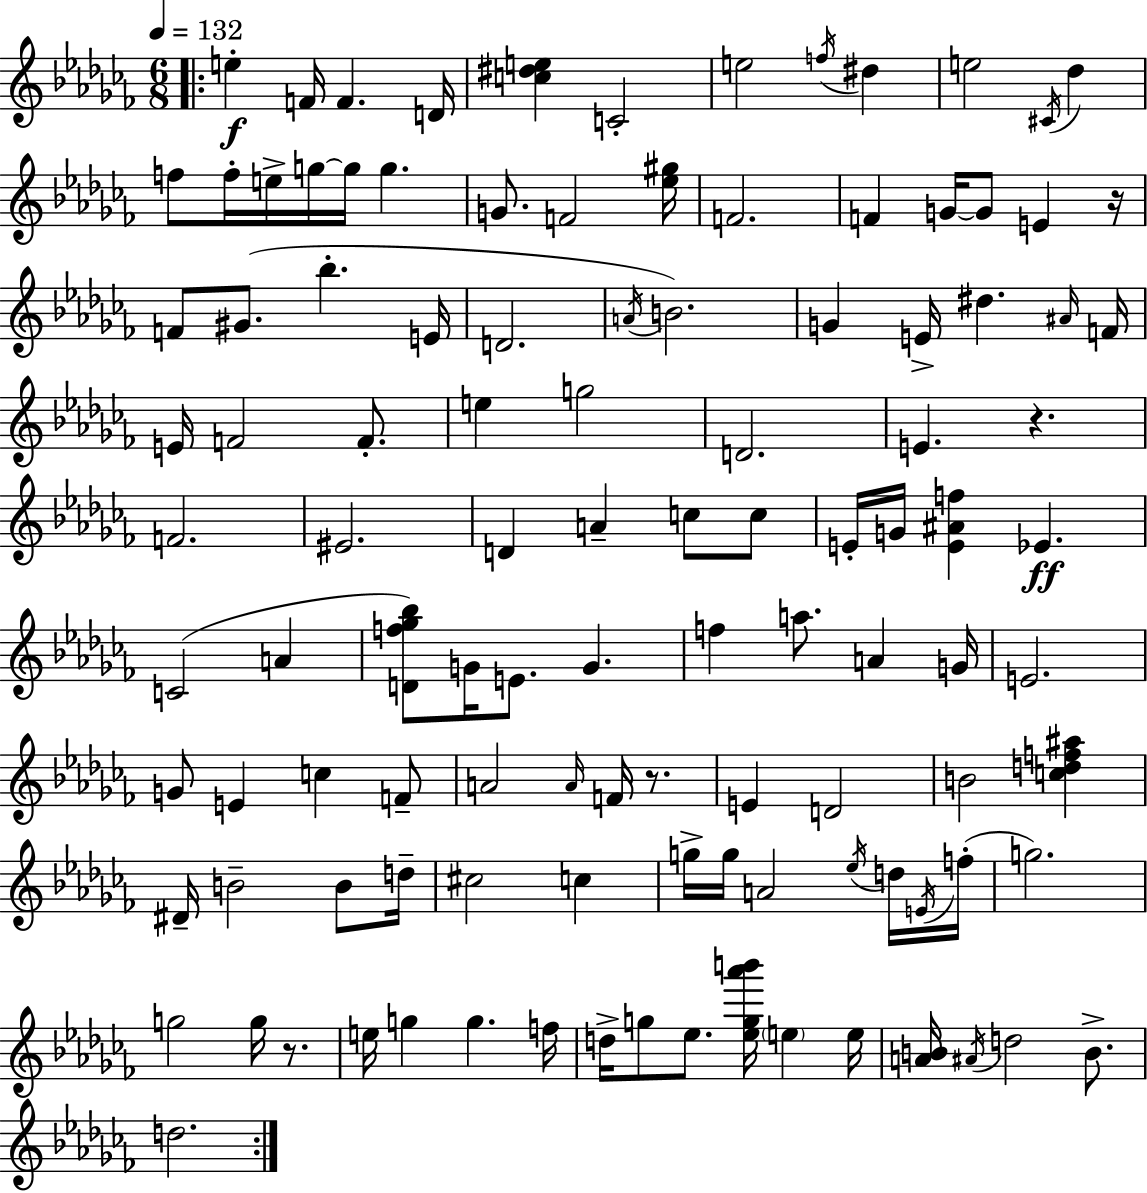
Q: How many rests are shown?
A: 4